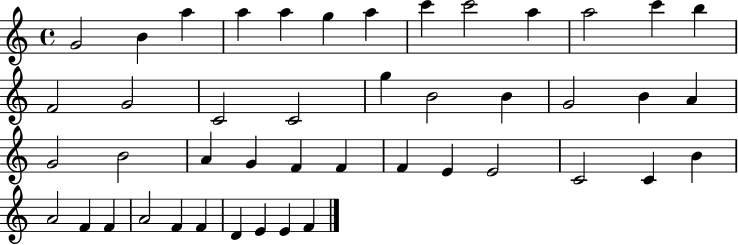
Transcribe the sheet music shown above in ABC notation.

X:1
T:
M:C
L:1/8
K:C
G4 B2 a2 | a2 a2 g2 a2 | c'2 c'4 a2 | a4 c'2 b2 |
F4 G4 | C4 C4 | g2 B4 B2 | G4 B2 A2 |
G4 B4 | A2 G2 F2 F2 | F2 E2 E4 | C4 C2 B2 |
A4 F2 F2 | A4 F2 F2 | D2 E2 E2 F2 |]